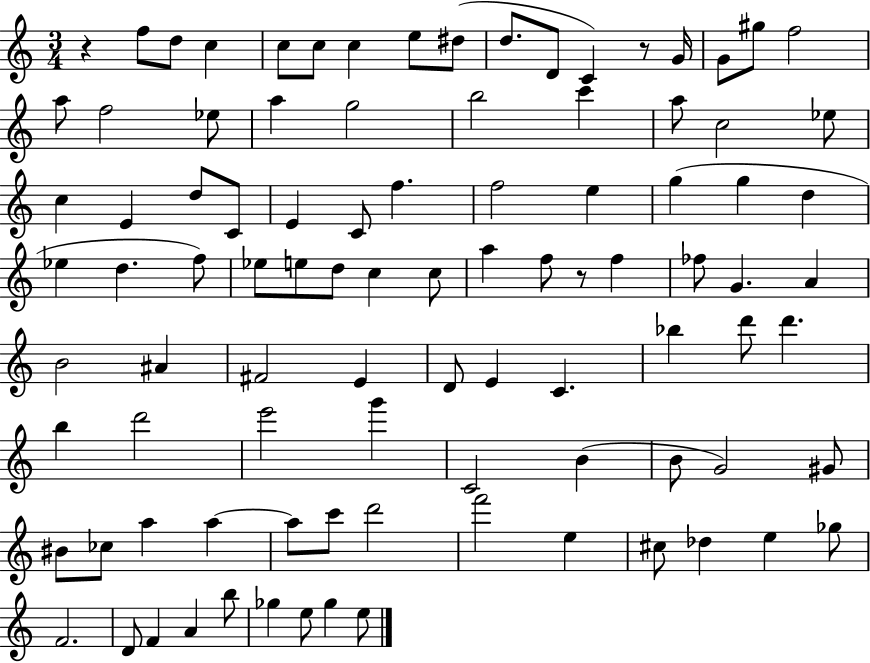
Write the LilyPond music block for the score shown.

{
  \clef treble
  \numericTimeSignature
  \time 3/4
  \key c \major
  r4 f''8 d''8 c''4 | c''8 c''8 c''4 e''8 dis''8( | d''8. d'8 c'4) r8 g'16 | g'8 gis''8 f''2 | \break a''8 f''2 ees''8 | a''4 g''2 | b''2 c'''4 | a''8 c''2 ees''8 | \break c''4 e'4 d''8 c'8 | e'4 c'8 f''4. | f''2 e''4 | g''4( g''4 d''4 | \break ees''4 d''4. f''8) | ees''8 e''8 d''8 c''4 c''8 | a''4 f''8 r8 f''4 | fes''8 g'4. a'4 | \break b'2 ais'4 | fis'2 e'4 | d'8 e'4 c'4. | bes''4 d'''8 d'''4. | \break b''4 d'''2 | e'''2 g'''4 | c'2 b'4( | b'8 g'2) gis'8 | \break bis'8 ces''8 a''4 a''4~ | a''8 c'''8 d'''2 | f'''2 e''4 | cis''8 des''4 e''4 ges''8 | \break f'2. | d'8 f'4 a'4 b''8 | ges''4 e''8 ges''4 e''8 | \bar "|."
}